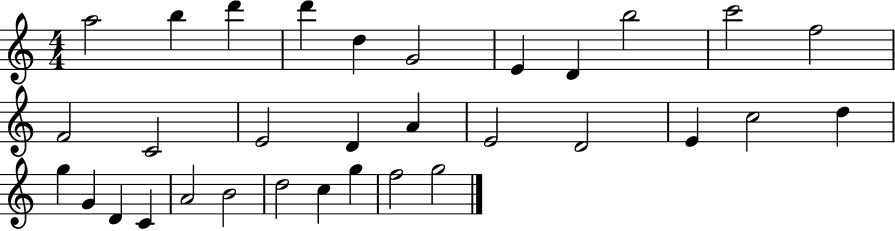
X:1
T:
M:4/4
L:1/8
K:C
a4 b2 d'2 | d'2 d2 G4 | E2 D2 b4 | c'4 f4 |
F4 C4 | E4 D2 A2 | E4 D4 | E2 c4 d2 |
g2 G2 D2 C2 | A4 B4 | d4 c2 g2 | f4 g4 |]